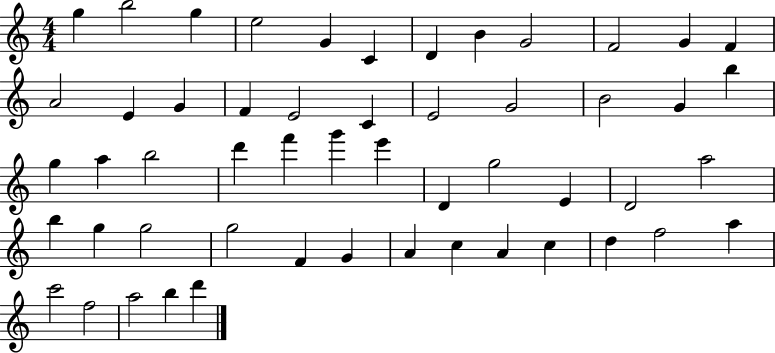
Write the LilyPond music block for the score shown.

{
  \clef treble
  \numericTimeSignature
  \time 4/4
  \key c \major
  g''4 b''2 g''4 | e''2 g'4 c'4 | d'4 b'4 g'2 | f'2 g'4 f'4 | \break a'2 e'4 g'4 | f'4 e'2 c'4 | e'2 g'2 | b'2 g'4 b''4 | \break g''4 a''4 b''2 | d'''4 f'''4 g'''4 e'''4 | d'4 g''2 e'4 | d'2 a''2 | \break b''4 g''4 g''2 | g''2 f'4 g'4 | a'4 c''4 a'4 c''4 | d''4 f''2 a''4 | \break c'''2 f''2 | a''2 b''4 d'''4 | \bar "|."
}